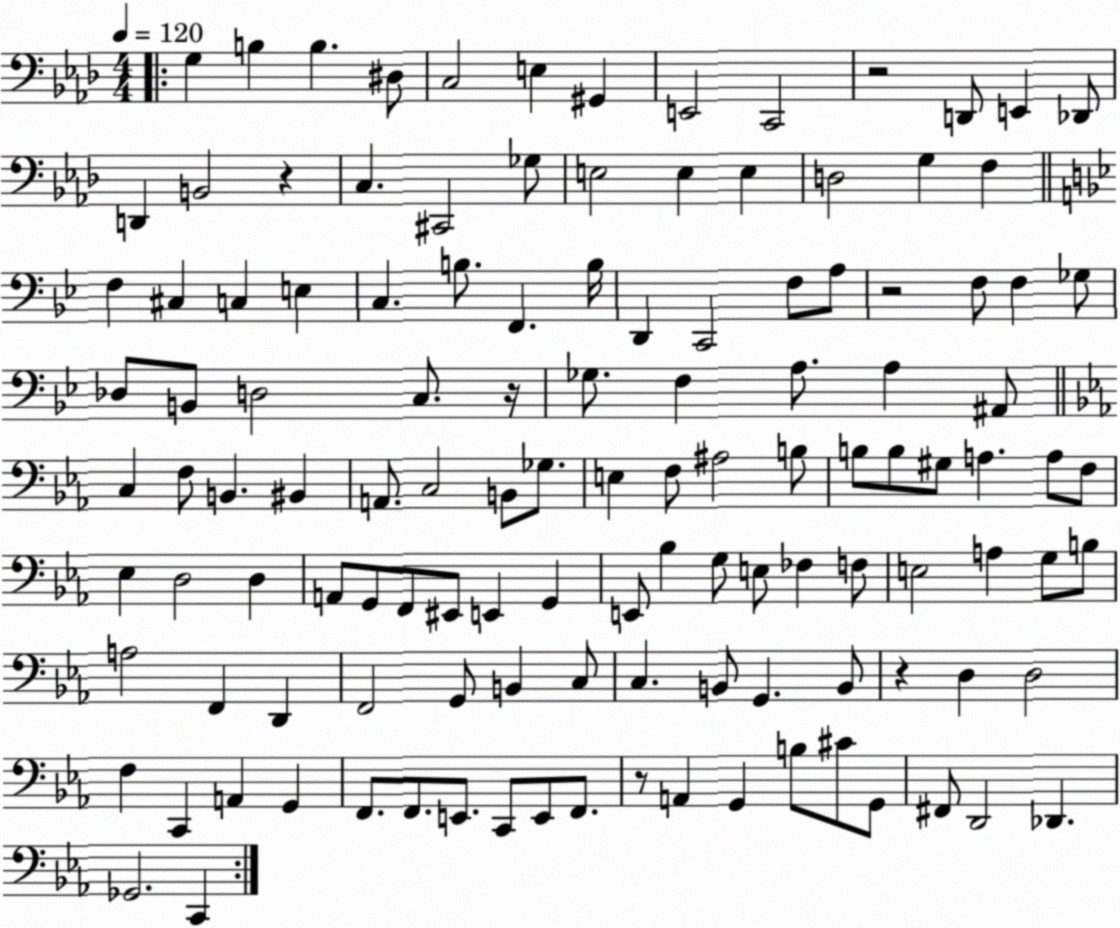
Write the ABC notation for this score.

X:1
T:
M:4/4
L:1/8
Q:1/4=120
K:Ab clef=bass
|: G,2 =B,2 =B,3 ^D, | C,4 =E,2 ^G,,2 | =E,,4 C,,4 | z4 =D,, =E,,2 _D,, |
=D,,2 =B,,4 z2 | C,3 ^C,,4 _G, | =E,4 =E,2 =E,2 | =D,4 G,2 F,2 ||
K:Bb clef=bass
F,2 ^C,2 =C,2 =E,2 | C,3 =B,3/2 F,,3 =B,/2 | D,,2 C,,4 F, A, | z4 F, F,2 _G, |
_D, =B,, =D,4 C,3/2 z/2 | _G,3/2 F,2 A,3/2 A,2 ^A,, ||
K:Eb clef=bass
C,2 F, =B,,3 ^B,,2 | =A,,3/2 C,4 =B,, _G,3/2 | =E,2 F, ^A,4 =B, | =B, =B, ^G, =A,3 =A, F, |
E,2 D,4 D,2 | =A,, G,, F,, ^E,, =E,,2 G,,2 | =E,, B,2 G, =E, _F,2 =F, | =E,4 =A,2 G, =B, |
=A,4 F,,2 D,,2 | F,,4 G,, =B,,2 C, | C,3 =B,, G,,3 =B,, | z2 D,2 D,4 |
F,2 C,,2 =A,,2 G,,2 | F,,3/2 F,,3/2 =E,,3/2 C,, =E,, F,,3/2 | z =A,,2 G,,2 =B, ^C G,, | ^F,, D,,4 _D,,3 |
_G,,6 C,,2 :|